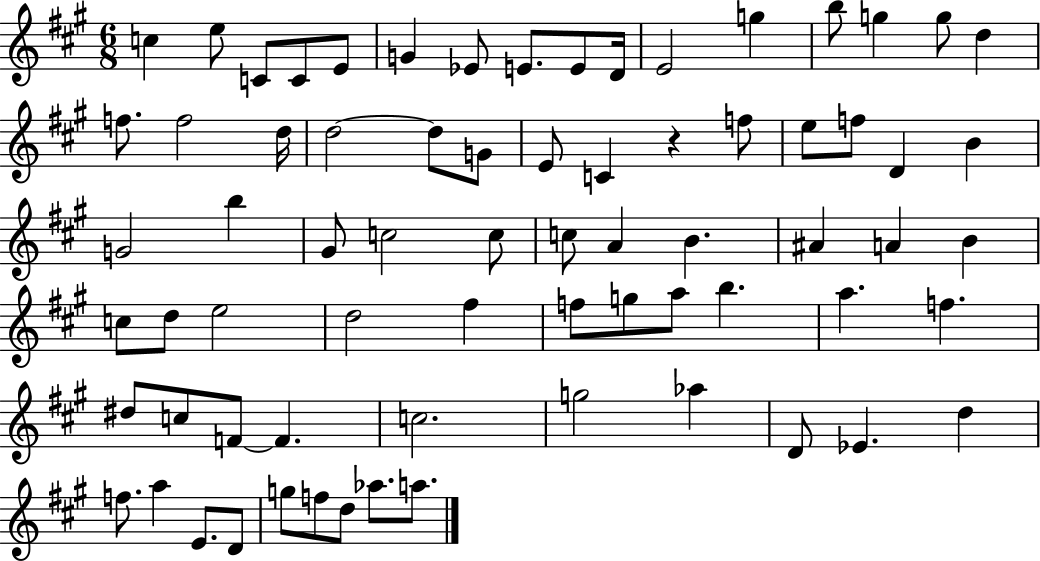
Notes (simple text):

C5/q E5/e C4/e C4/e E4/e G4/q Eb4/e E4/e. E4/e D4/s E4/h G5/q B5/e G5/q G5/e D5/q F5/e. F5/h D5/s D5/h D5/e G4/e E4/e C4/q R/q F5/e E5/e F5/e D4/q B4/q G4/h B5/q G#4/e C5/h C5/e C5/e A4/q B4/q. A#4/q A4/q B4/q C5/e D5/e E5/h D5/h F#5/q F5/e G5/e A5/e B5/q. A5/q. F5/q. D#5/e C5/e F4/e F4/q. C5/h. G5/h Ab5/q D4/e Eb4/q. D5/q F5/e. A5/q E4/e. D4/e G5/e F5/e D5/e Ab5/e. A5/e.